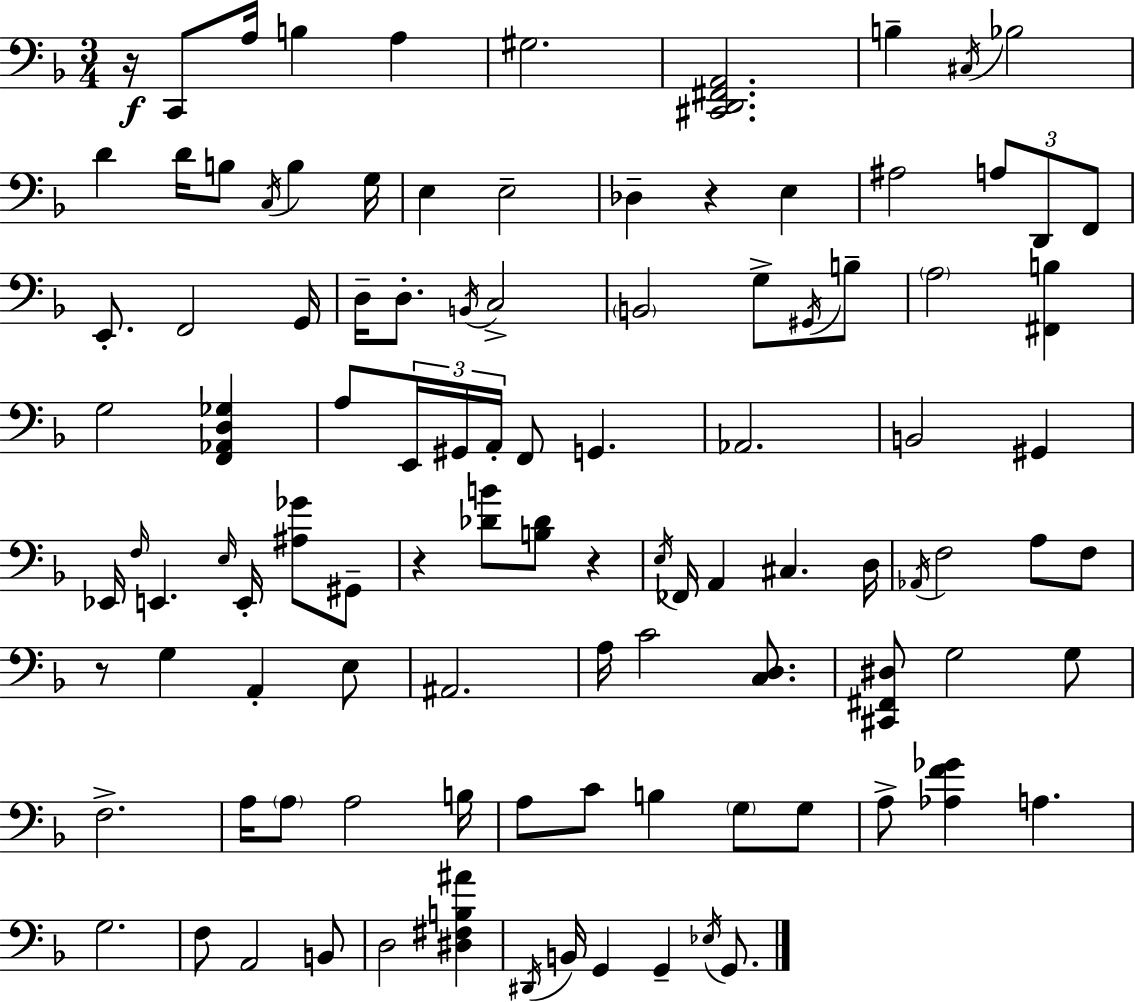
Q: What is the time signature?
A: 3/4